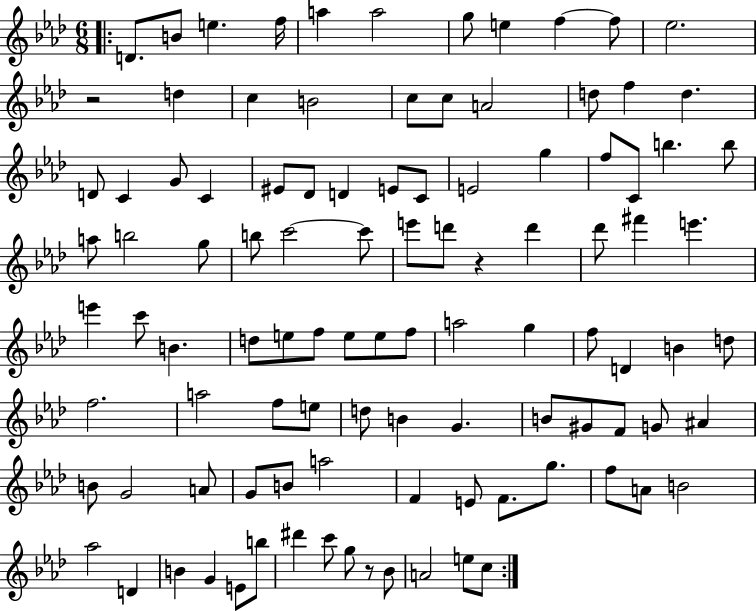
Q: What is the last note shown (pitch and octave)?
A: C5